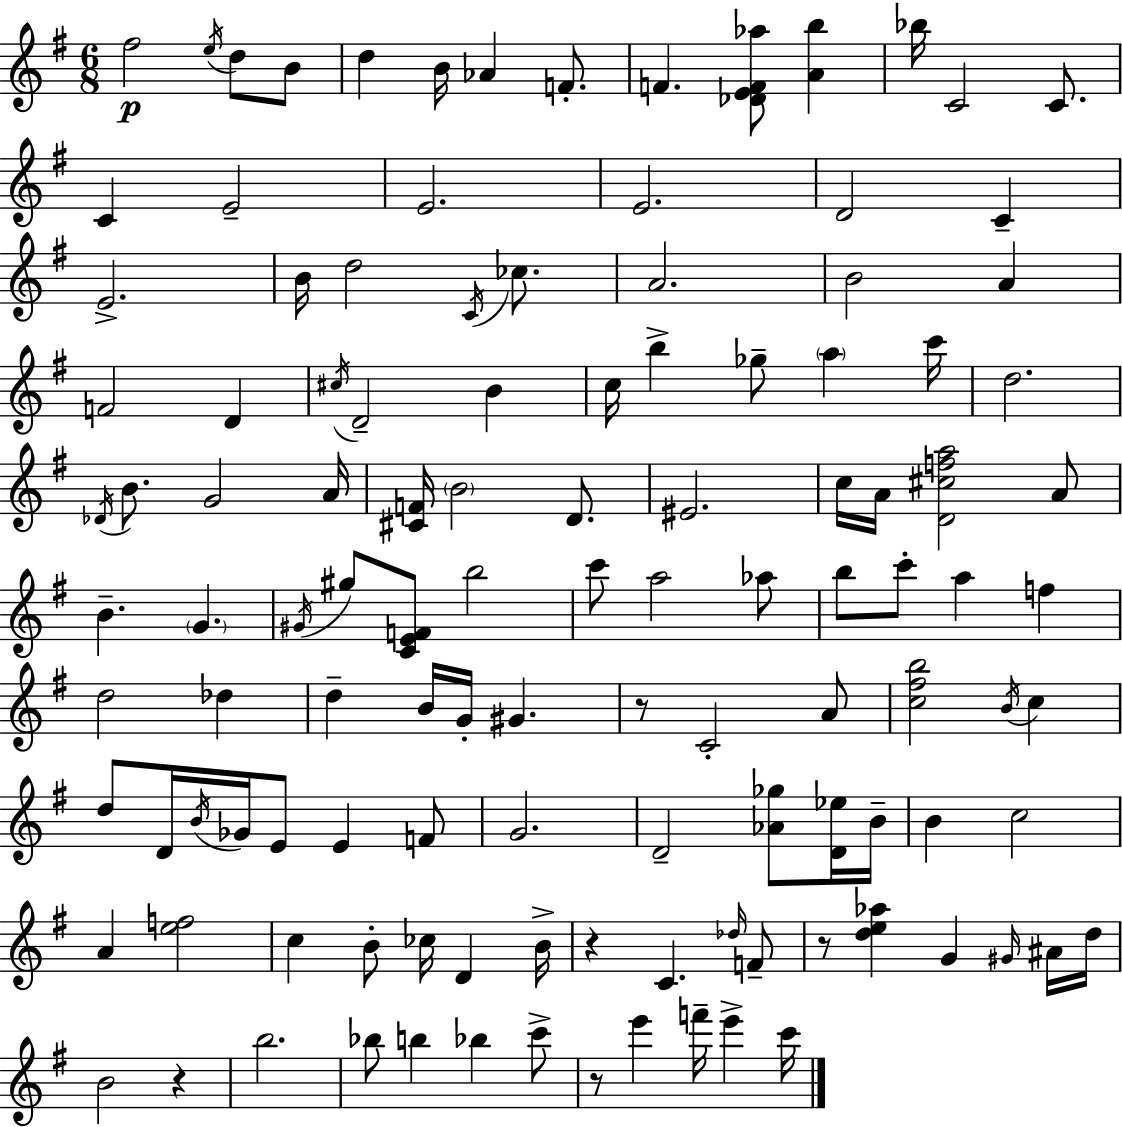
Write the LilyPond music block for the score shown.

{
  \clef treble
  \numericTimeSignature
  \time 6/8
  \key g \major
  fis''2\p \acciaccatura { e''16 } d''8 b'8 | d''4 b'16 aes'4 f'8.-. | f'4. <des' e' f' aes''>8 <a' b''>4 | bes''16 c'2 c'8. | \break c'4 e'2-- | e'2. | e'2. | d'2 c'4-- | \break e'2.-> | b'16 d''2 \acciaccatura { c'16 } ces''8. | a'2. | b'2 a'4 | \break f'2 d'4 | \acciaccatura { cis''16 } d'2-- b'4 | c''16 b''4-> ges''8-- \parenthesize a''4 c'''16 | d''2. | \break \acciaccatura { des'16 } b'8. g'2 a'16 | <cis' f'>16 \parenthesize b'2 d'8. | eis'2. | c''16 a'16 <d' cis'' f'' a''>2 a'8 | \break b'4.-- \parenthesize g'4. | \acciaccatura { gis'16 } gis''8 <c' e' f'>8 b''2 | c'''8 a''2 aes''8 | b''8 c'''8-. a''4 f''4 | \break d''2 des''4 | d''4-- b'16 g'16-. gis'4. | r8 c'2-. a'8 | <c'' fis'' b''>2 \acciaccatura { b'16 } c''4 | \break d''8 d'16 \acciaccatura { b'16 } ges'16 e'8 e'4 f'8 | g'2. | d'2-- <aes' ges''>8 <d' ees''>16 b'16-- | b'4 c''2 | \break a'4 <e'' f''>2 | c''4 b'8-. ces''16 d'4 b'16-> | r4 c'4. \grace { des''16 } f'8-- | r8 <d'' e'' aes''>4 g'4 \grace { gis'16 } ais'16 d''16 | \break b'2 r4 | b''2. | bes''8 b''4 bes''4 c'''8-> | r8 e'''4 f'''16-- e'''4-> c'''16 | \break \bar "|."
}